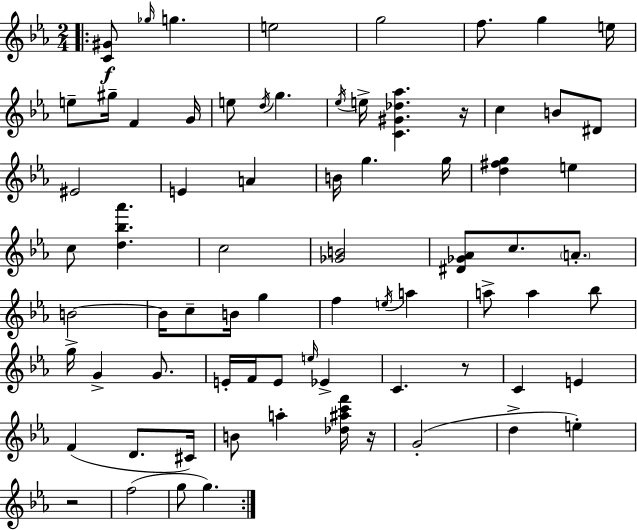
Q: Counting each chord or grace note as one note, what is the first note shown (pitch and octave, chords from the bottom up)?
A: [C4,G#4]